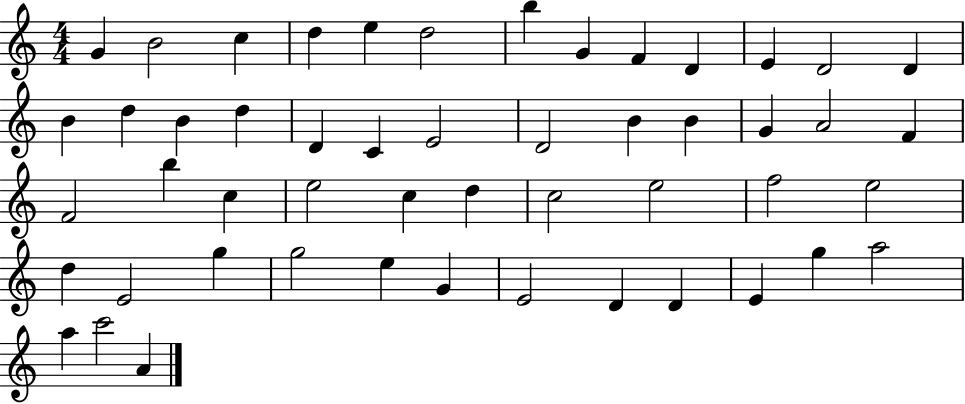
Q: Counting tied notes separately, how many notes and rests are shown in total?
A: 51